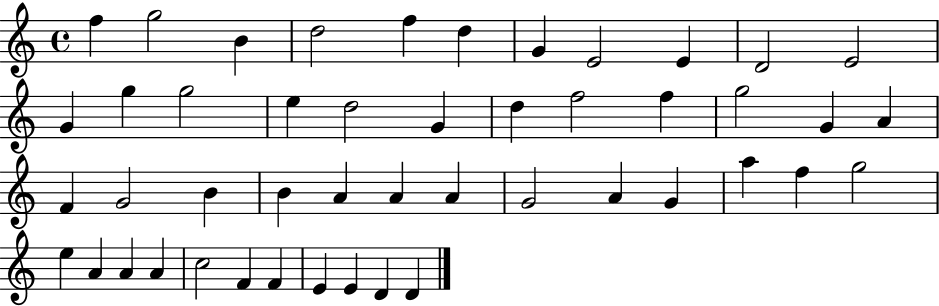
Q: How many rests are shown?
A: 0